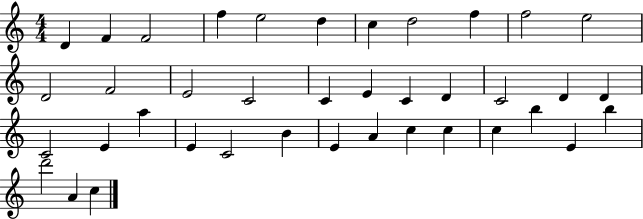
{
  \clef treble
  \numericTimeSignature
  \time 4/4
  \key c \major
  d'4 f'4 f'2 | f''4 e''2 d''4 | c''4 d''2 f''4 | f''2 e''2 | \break d'2 f'2 | e'2 c'2 | c'4 e'4 c'4 d'4 | c'2 d'4 d'4 | \break c'2 e'4 a''4 | e'4 c'2 b'4 | e'4 a'4 c''4 c''4 | c''4 b''4 e'4 b''4 | \break d'''2 a'4 c''4 | \bar "|."
}